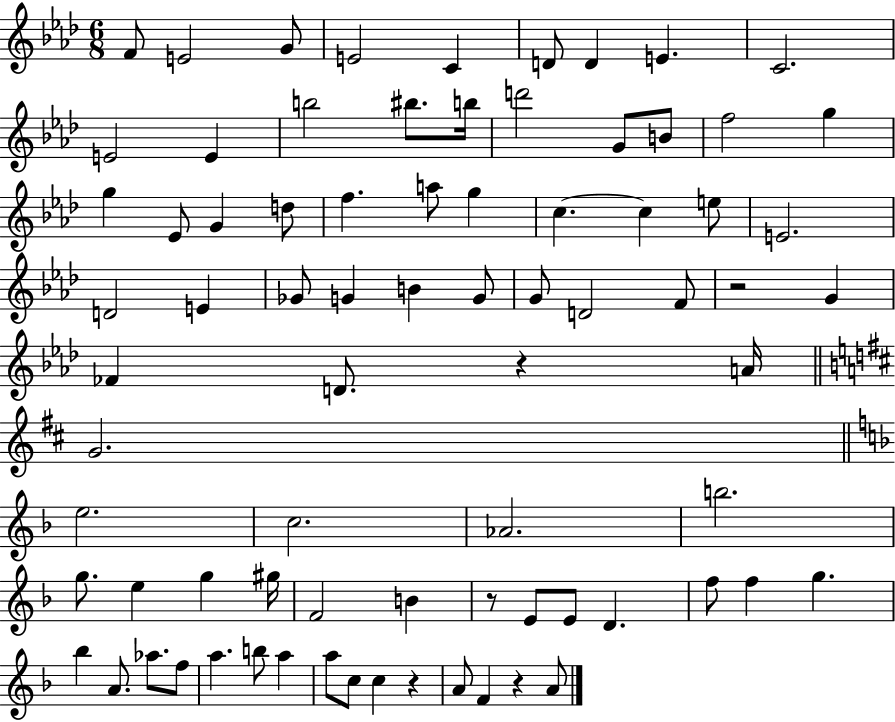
F4/e E4/h G4/e E4/h C4/q D4/e D4/q E4/q. C4/h. E4/h E4/q B5/h B#5/e. B5/s D6/h G4/e B4/e F5/h G5/q G5/q Eb4/e G4/q D5/e F5/q. A5/e G5/q C5/q. C5/q E5/e E4/h. D4/h E4/q Gb4/e G4/q B4/q G4/e G4/e D4/h F4/e R/h G4/q Fb4/q D4/e. R/q A4/s G4/h. E5/h. C5/h. Ab4/h. B5/h. G5/e. E5/q G5/q G#5/s F4/h B4/q R/e E4/e E4/e D4/q. F5/e F5/q G5/q. Bb5/q A4/e. Ab5/e. F5/e A5/q. B5/e A5/q A5/e C5/e C5/q R/q A4/e F4/q R/q A4/e